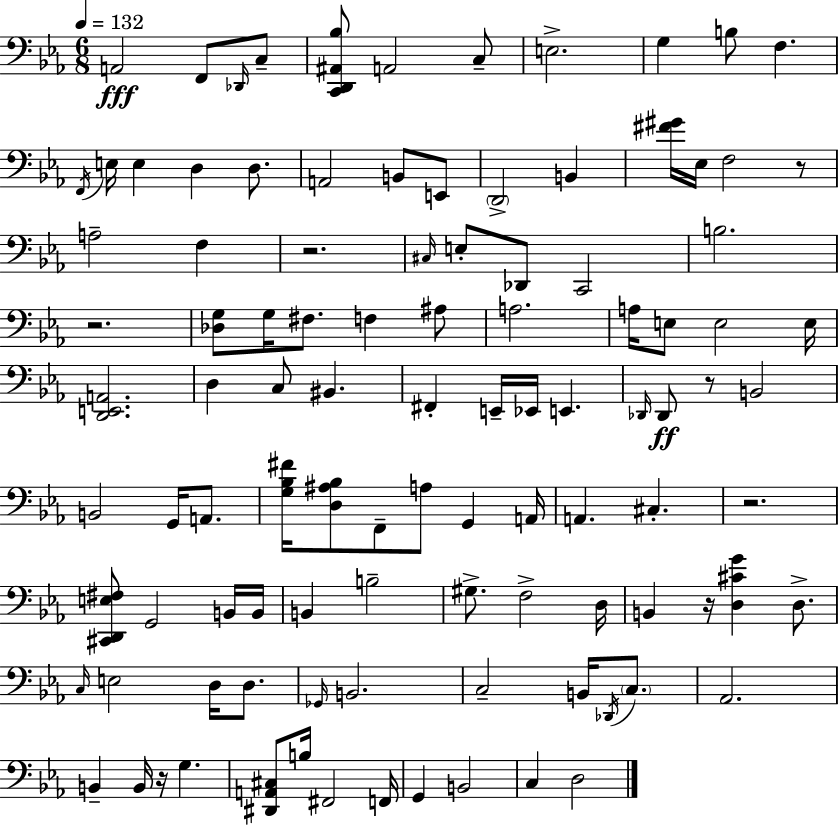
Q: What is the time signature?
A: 6/8